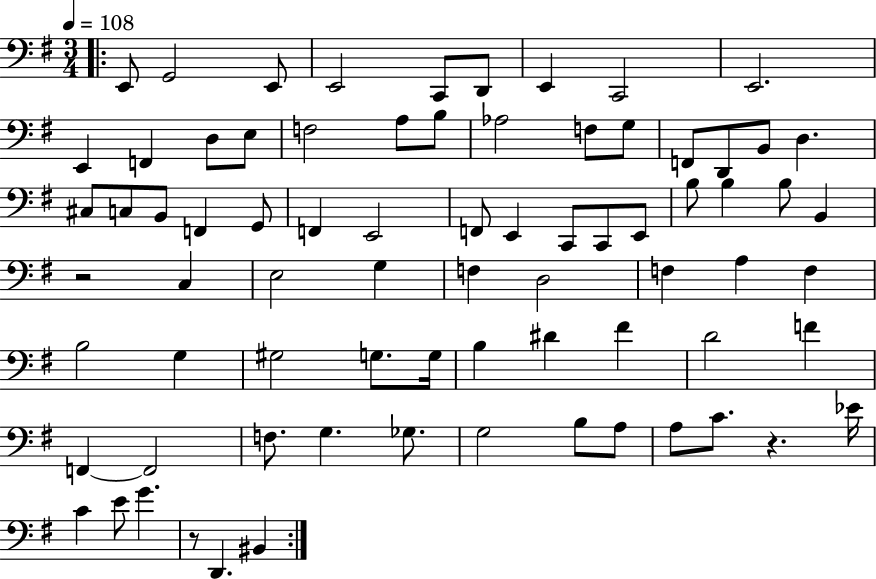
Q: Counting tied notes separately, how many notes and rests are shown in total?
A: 76